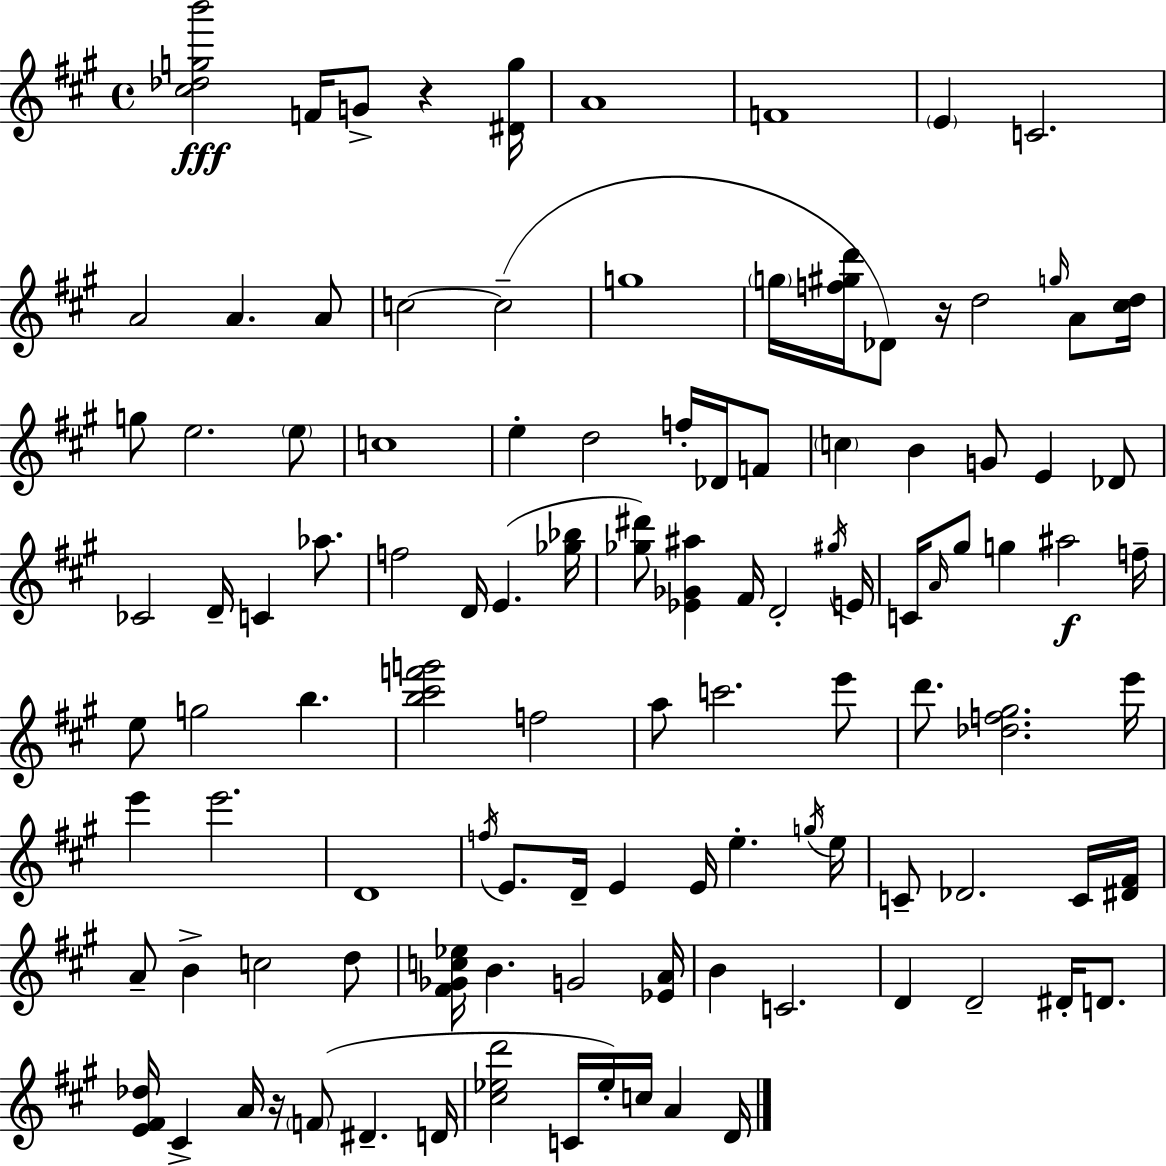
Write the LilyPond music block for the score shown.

{
  \clef treble
  \time 4/4
  \defaultTimeSignature
  \key a \major
  <cis'' des'' g'' b'''>2\fff f'16 g'8-> r4 <dis' g''>16 | a'1 | f'1 | \parenthesize e'4 c'2. | \break a'2 a'4. a'8 | c''2~ c''2--( | g''1 | \parenthesize g''16 <f'' gis'' d'''>16 des'8) r16 d''2 \grace { g''16 } a'8 <cis'' d''>16 | \break g''8 e''2. \parenthesize e''8 | c''1 | e''4-. d''2 f''16-. des'16 f'8 | \parenthesize c''4 b'4 g'8 e'4 des'8 | \break ces'2 d'16-- c'4 aes''8. | f''2 d'16 e'4.( <ges'' bes''>16 | <ges'' dis'''>8) <ees' ges' ais''>4 fis'16 d'2-. \acciaccatura { gis''16 } e'16 | c'16 \grace { a'16 } gis''8 g''4 ais''2\f f''16-- | \break e''8 g''2 b''4. | <b'' cis''' f''' g'''>2 f''2 | a''8 c'''2. e'''8 | d'''8. <des'' f'' gis''>2. e'''16 | \break e'''4 e'''2. | d'1 | \acciaccatura { f''16 } e'8. d'16-- e'4 e'16 e''4.-. \acciaccatura { g''16 } e''16 | c'8-- des'2. c'16 <dis' fis'>16 | \break a'8-- b'4-> c''2 d''8 | <fis' ges' c'' ees''>16 b'4. g'2 <ees' a'>16 | b'4 c'2. | d'4 d'2-- dis'16-. d'8. | \break <e' fis' des''>16 cis'4-> a'16 r16 \parenthesize f'8( dis'4.-- d'16 | <cis'' ees'' d'''>2 c'16 ees''16-.) c''16 a'4 d'16 | \bar "|."
}